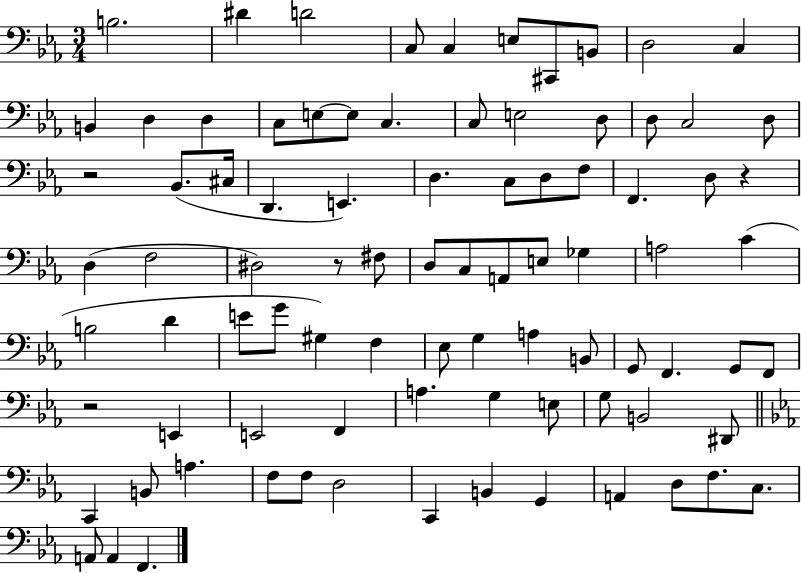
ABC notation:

X:1
T:
M:3/4
L:1/8
K:Eb clef=bass
=B,6 | ^D2 =D4 | C, C,2 =E, ^C,, =B,, | D,4 C,2 |
=B,,2 D,2 D,2 | C, =E,- =E, C,3 | C, =E,4 D, | D, C,4 D, |
z4 (B,,3/2 ^C,/2 | D,,3 =E,,3) | D,3 C, D, F, | F,,3 D, z2 |
(D,2 F,4 | ^D,4) z ^F, | D, C, =A,, =E, _G,2 | =A,4 (C2 |
=B,4 D2 | =E G ^G,2) F,2 | E, G,2 =A,2 =B,, | G,, F,,3 G,, F,, |
z4 =E,,2 | =E,,4 F,,2 | =A,3 G,2 =E, | G, =B,,4 ^D,, ||
K:Cm clef=bass
C,,2 =B,, =A,3 | F, F, D,4 | C,,2 =B,,2 G,,2 | =A,,2 D, F,3/2 C,3/2 |
=A,, =A,,2 F,,3 |]